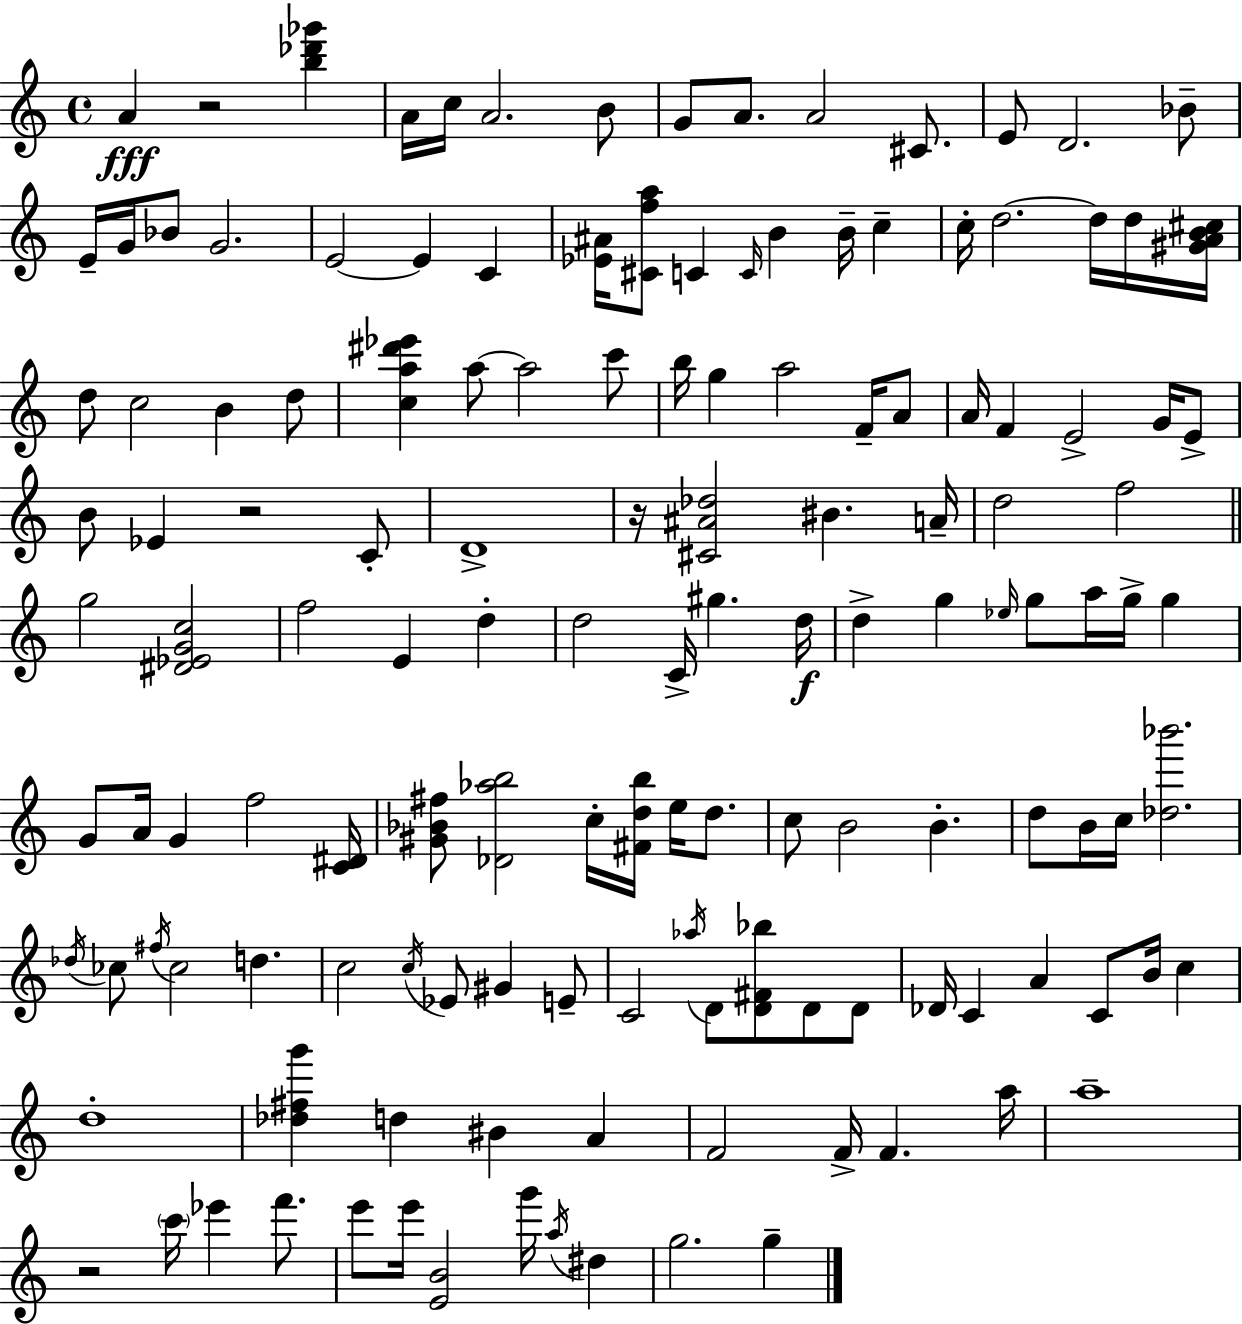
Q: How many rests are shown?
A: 4